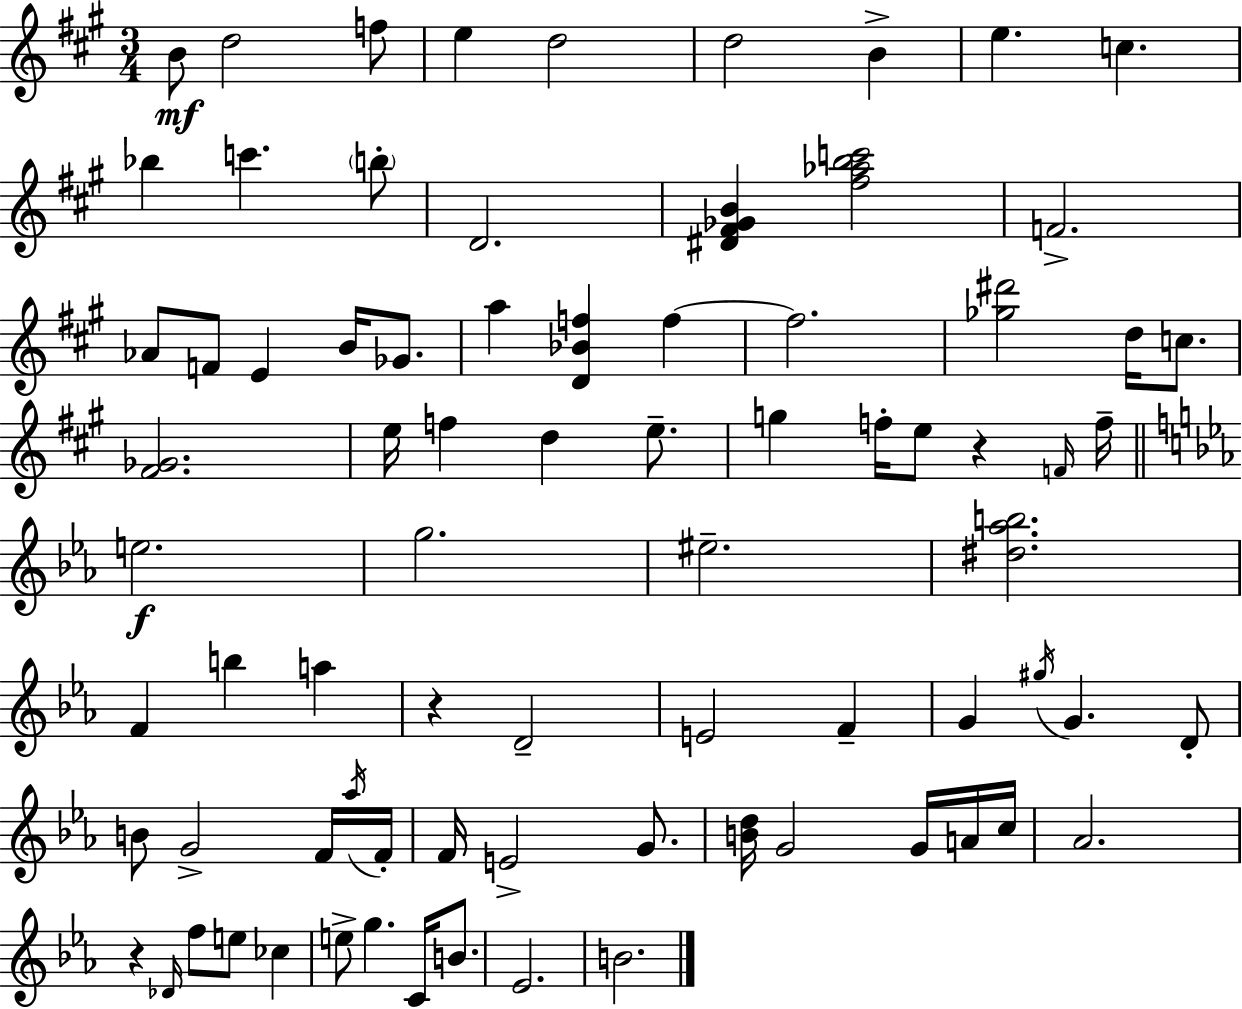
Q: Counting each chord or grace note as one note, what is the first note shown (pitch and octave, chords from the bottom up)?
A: B4